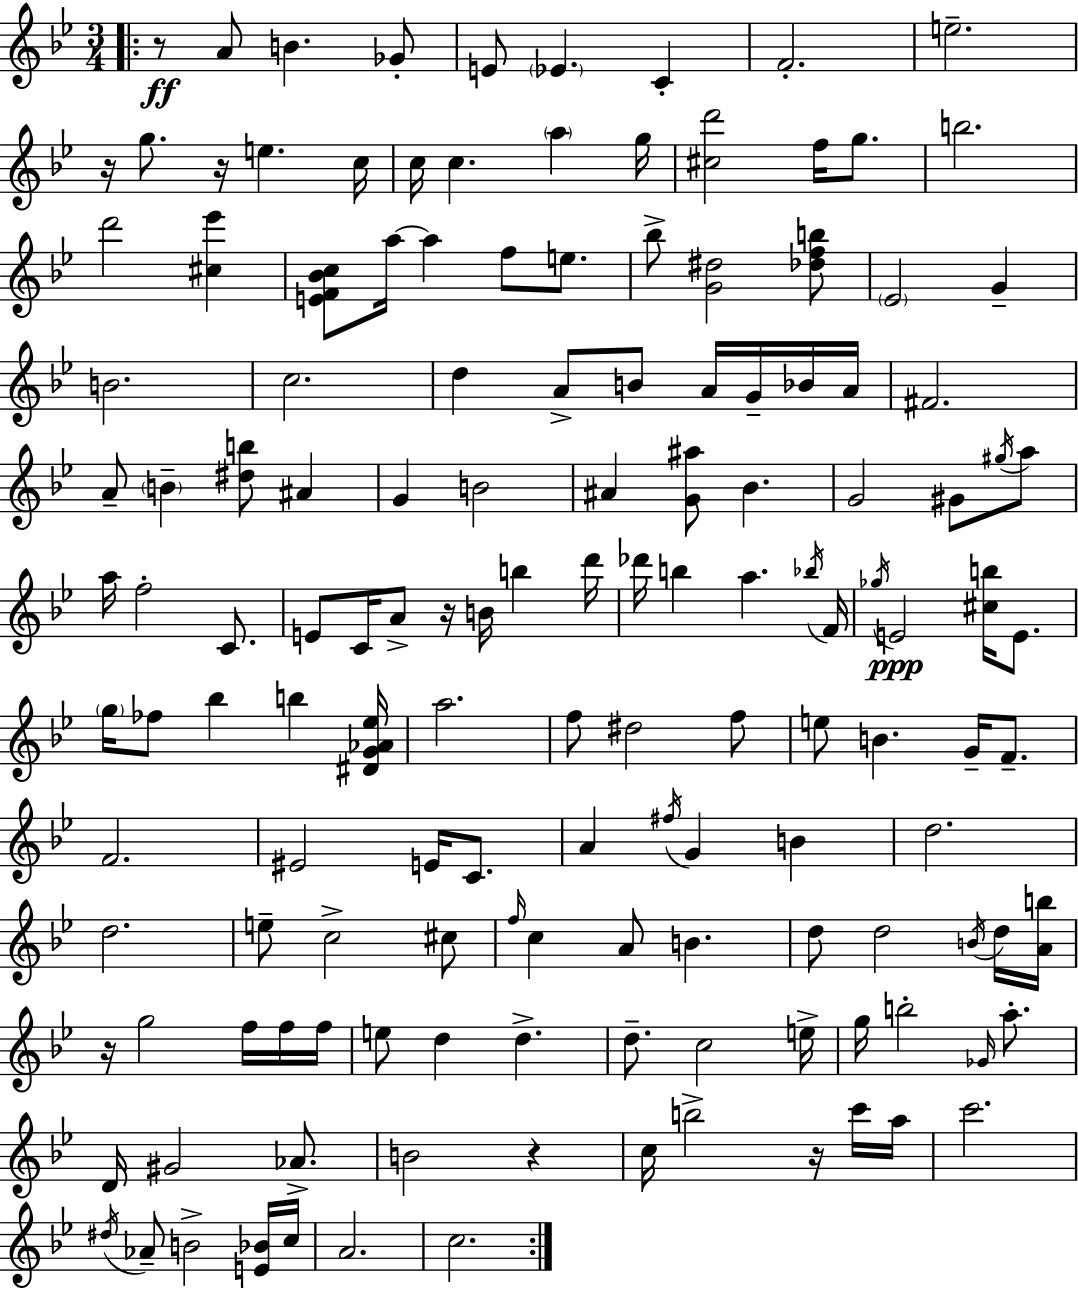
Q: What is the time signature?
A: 3/4